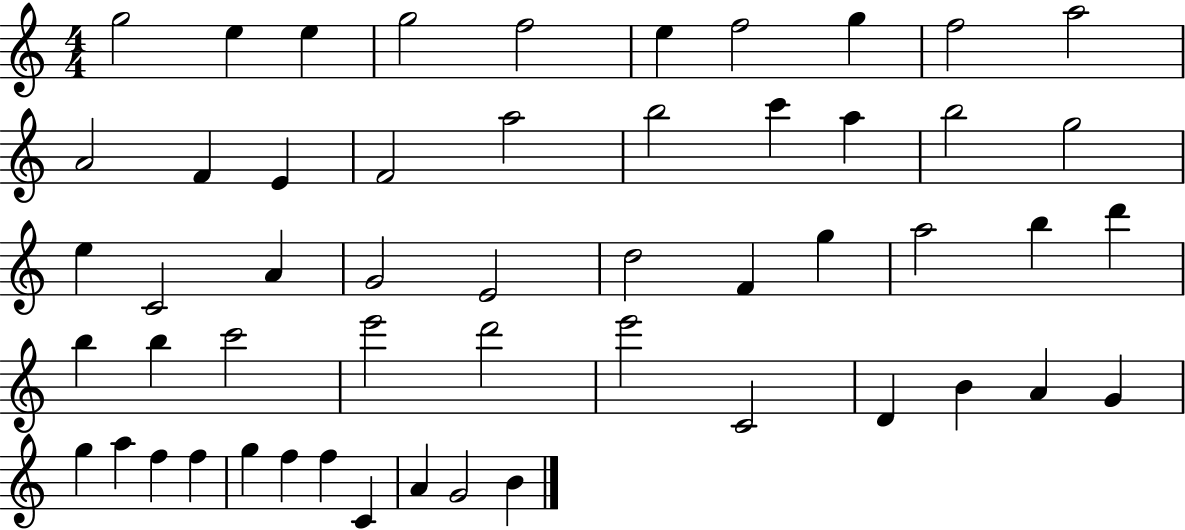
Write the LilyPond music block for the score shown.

{
  \clef treble
  \numericTimeSignature
  \time 4/4
  \key c \major
  g''2 e''4 e''4 | g''2 f''2 | e''4 f''2 g''4 | f''2 a''2 | \break a'2 f'4 e'4 | f'2 a''2 | b''2 c'''4 a''4 | b''2 g''2 | \break e''4 c'2 a'4 | g'2 e'2 | d''2 f'4 g''4 | a''2 b''4 d'''4 | \break b''4 b''4 c'''2 | e'''2 d'''2 | e'''2 c'2 | d'4 b'4 a'4 g'4 | \break g''4 a''4 f''4 f''4 | g''4 f''4 f''4 c'4 | a'4 g'2 b'4 | \bar "|."
}